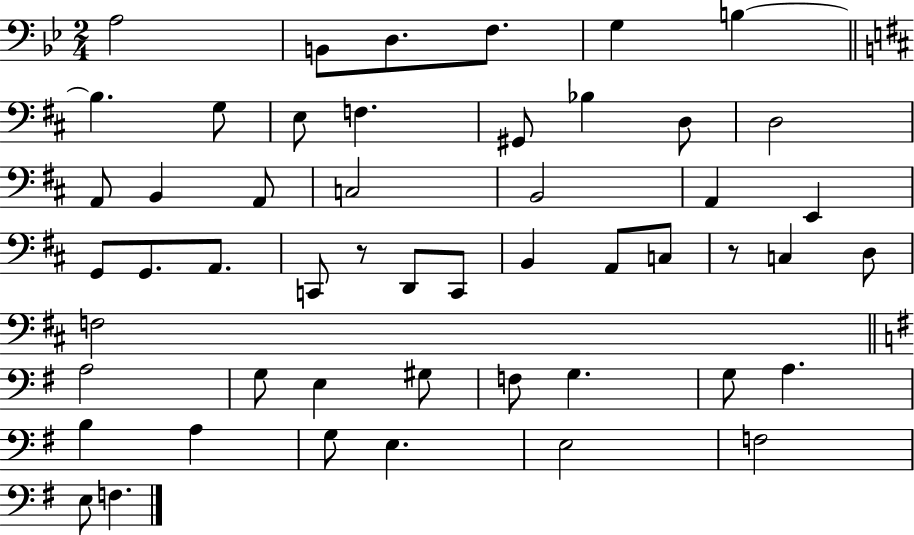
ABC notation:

X:1
T:
M:2/4
L:1/8
K:Bb clef=bass
A,4 | =B,, D,3/2 F,3/2 | G,2 =B,2- ||
K:D clef=bass
B,3 G, | E, =F,3 | ^G,, _B,2 D, | D,4 |
A,, B,,2 A,, | =C,4 | B,,4 | A,,2 E,,2 |
G,, G,,3/2 A,,3/2 | =C,, z D,, =C,, | B,,2 A,, =C, | z =C,2 D, |
=F,4 ||
K:Em clef=bass
A,4 | G, E,2 ^G, | =F, G,3 | G, A,3 |
B,2 A,2 | G, E,3 | E,4 | =F,4 |
E, =F,3 |]